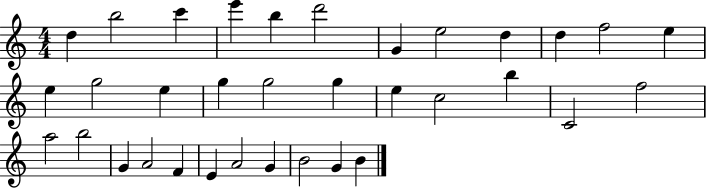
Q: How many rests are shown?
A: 0